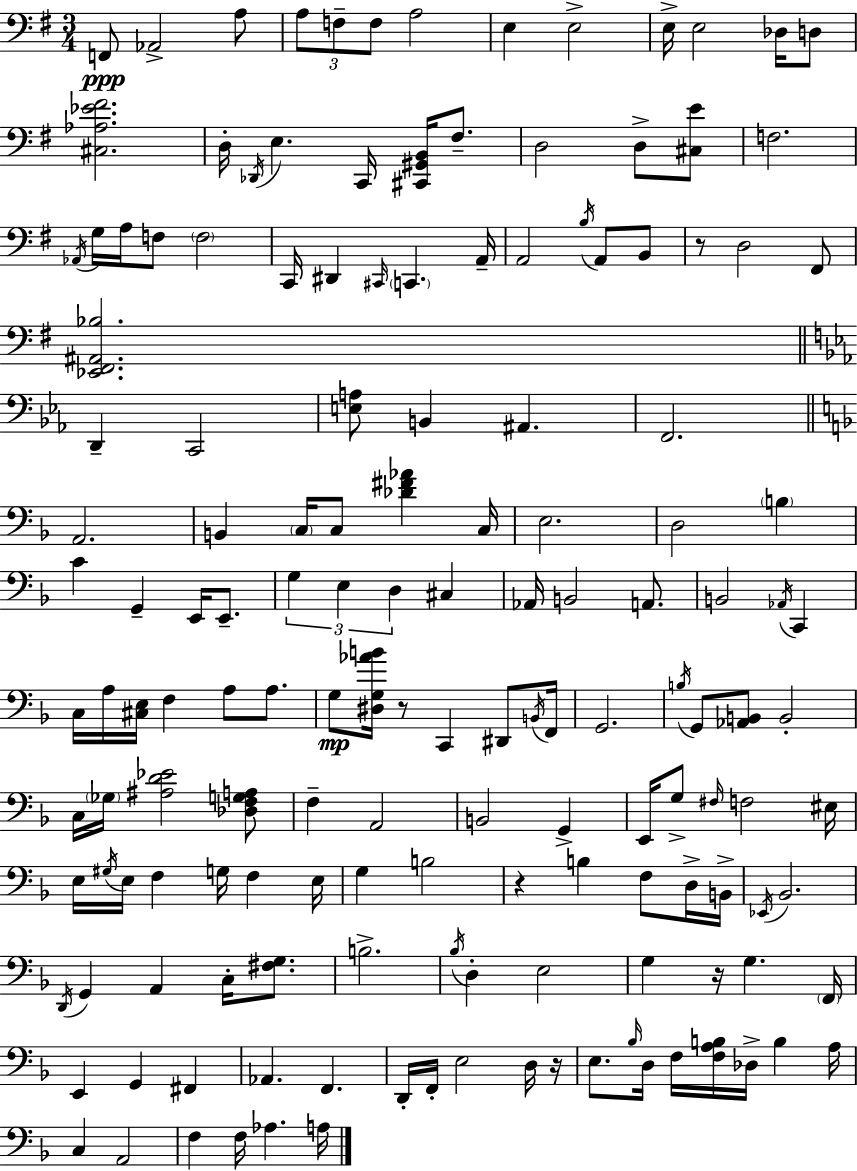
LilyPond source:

{
  \clef bass
  \numericTimeSignature
  \time 3/4
  \key e \minor
  f,8\ppp aes,2-> a8 | \tuplet 3/2 { a8 f8-- f8 } a2 | e4 e2-> | e16-> e2 des16 d8 | \break <cis aes ees' fis'>2. | d16-. \acciaccatura { des,16 } e4. c,16 <cis, gis, b,>16 fis8.-- | d2 d8-> <cis e'>8 | f2. | \break \acciaccatura { aes,16 } g16 a16 f8 \parenthesize f2 | c,16 dis,4 \grace { cis,16 } \parenthesize c,4. a,16-- | a,2 \acciaccatura { b16 } a,8 b,8 | r8 d2 fis,8 | \break <ees, fis, ais, bes>2. | \bar "||" \break \key ees \major d,4-- c,2 | <e a>8 b,4 ais,4. | f,2. | \bar "||" \break \key f \major a,2. | b,4 \parenthesize c16 c8 <des' fis' aes'>4 c16 | e2. | d2 \parenthesize b4 | \break c'4 g,4-- e,16 e,8.-- | \tuplet 3/2 { g4 e4 d4 } cis4 | aes,16 b,2 a,8. | b,2 \acciaccatura { aes,16 } c,4 | \break c16 a16 <cis e>16 f4 a8 a8. | g8\mp <dis g aes' b'>16 r8 c,4 dis,8 \acciaccatura { b,16 } f,16 | g,2. | \acciaccatura { b16 } g,8 <aes, b,>8 b,2-. | \break c16 \parenthesize ges16 <ais d' ees'>2 <des f g a>8 | f4-- a,2 | b,2 g,4-> | e,16 g8-> \grace { fis16 } f2 eis16 | \break e16 \acciaccatura { gis16 } e16 f4 g16 f4 e16 | g4 b2 | r4 b4 f8 d16-> b,16-> | \acciaccatura { ees,16 } bes,2. | \break \acciaccatura { d,16 } g,4 a,4 c16-. <fis g>8. | b2.-> | \acciaccatura { bes16 } d4-. e2 | g4 r16 g4. \parenthesize f,16 | \break e,4 g,4 fis,4 | aes,4. f,4. | d,16-. f,16-. e2 d16 r16 | e8. \grace { bes16 } d16 f16 <f a b>16 des16-> b4 a16 | \break c4 a,2 | f4 f16 aes4. a16 | \bar "|."
}